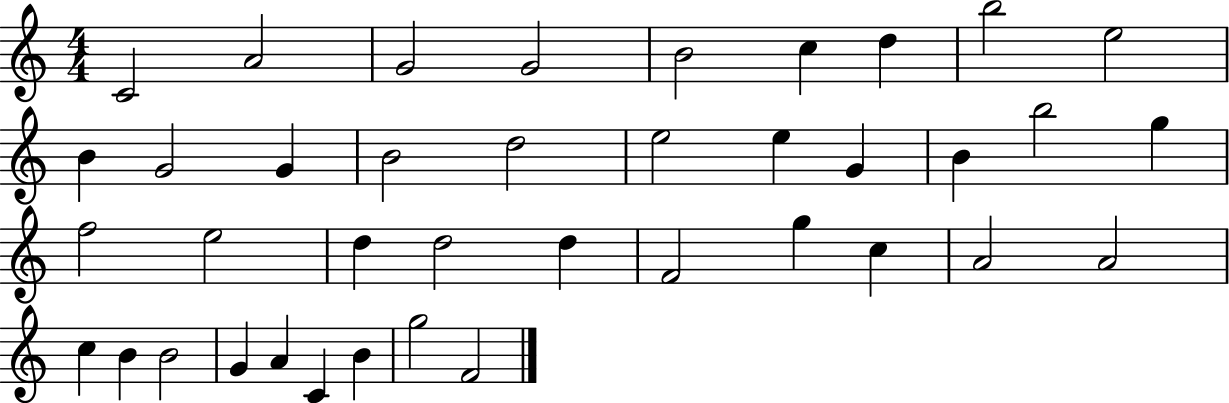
X:1
T:
M:4/4
L:1/8
K:C
C4 A4 | G4 G4 | B4 c2 d2 | b4 e4 |
B2 G4 G2 | B4 d4 | e4 e2 G2 | B2 b4 g2 |
f4 e4 | d2 d4 d2 | F4 g2 c2 | A4 A4 |
c2 B2 B4 | G2 A2 C2 B2 | g4 F4 |]